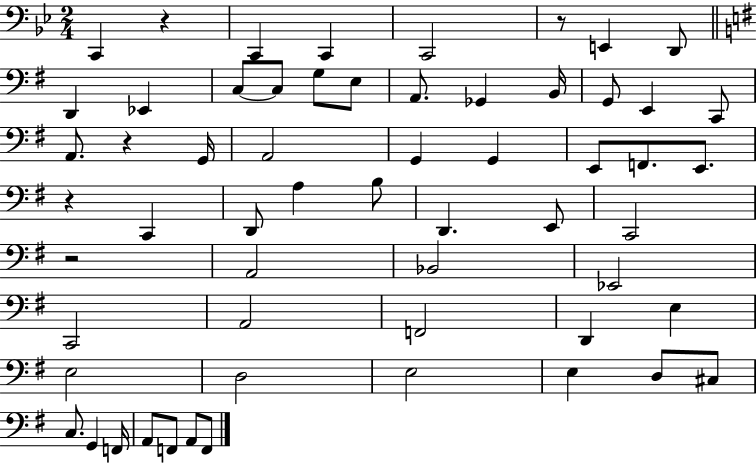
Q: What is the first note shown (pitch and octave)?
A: C2